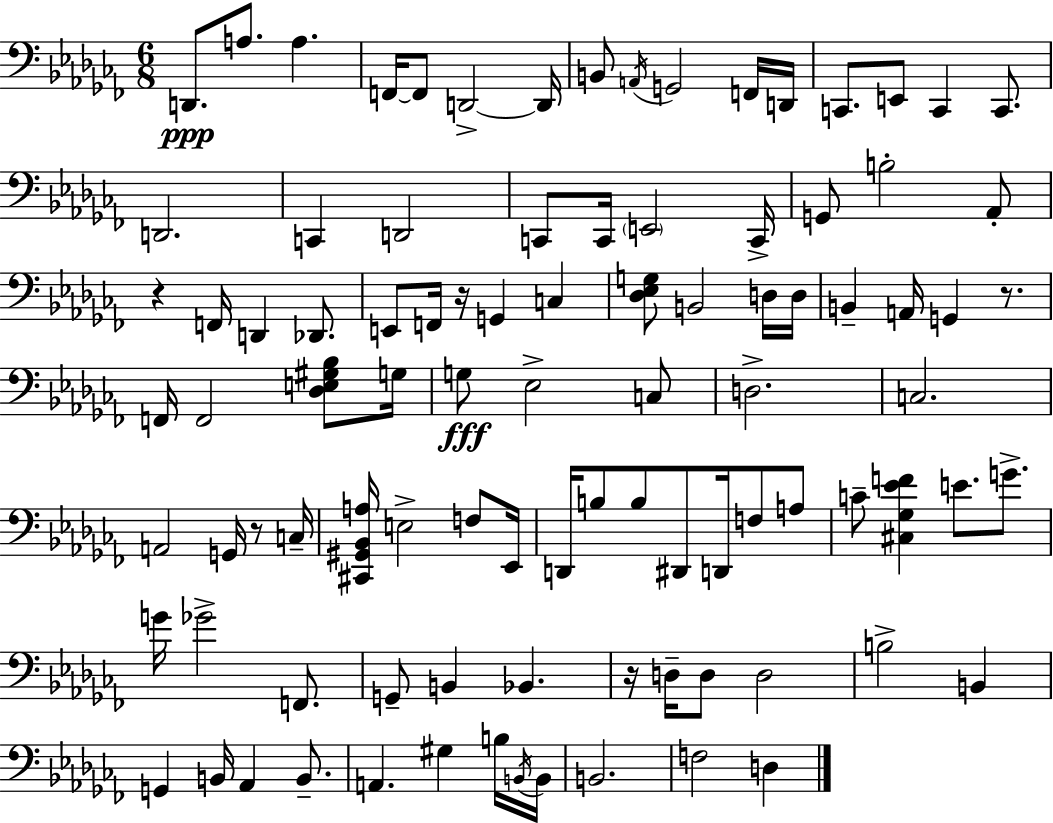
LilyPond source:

{
  \clef bass
  \numericTimeSignature
  \time 6/8
  \key aes \minor
  d,8.\ppp a8. a4. | f,16~ f,8 d,2->~ d,16 | b,8 \acciaccatura { a,16 } g,2 f,16 d,16 | c,8. e,8 c,4 c,8. | \break d,2. | c,4 d,2 | c,8 c,16 \parenthesize e,2 c,16-> | g,8 b2-. aes,8-. | \break r4 f,16 d,4 des,8. | e,8 f,16 r16 g,4 c4 | <des ees g>8 b,2 d16 d16 | b,4-- a,16 g,4 r8. | \break f,16 f,2 <des e gis bes>8 g16 | g8\fff ees2-> c8 | d2.-> | c2. | \break a,2 g,16 r8 c16-- | <cis, gis, bes, a>16 e2-> f8 ees,16 | d,16 b8 b8 dis,8 d,16 f8 a8 | c'8-- <cis ges ees' f'>4 e'8. g'8.-> | \break g'16 ges'2-> f,8. | g,8-- b,4 bes,4. | r16 d16-- d8 d2 | b2-> b,4 | \break g,4 b,16 aes,4 b,8.-- | a,4. gis4 b16 \acciaccatura { b,16 } b,16 | b,2. | f2 d4 | \break \bar "|."
}